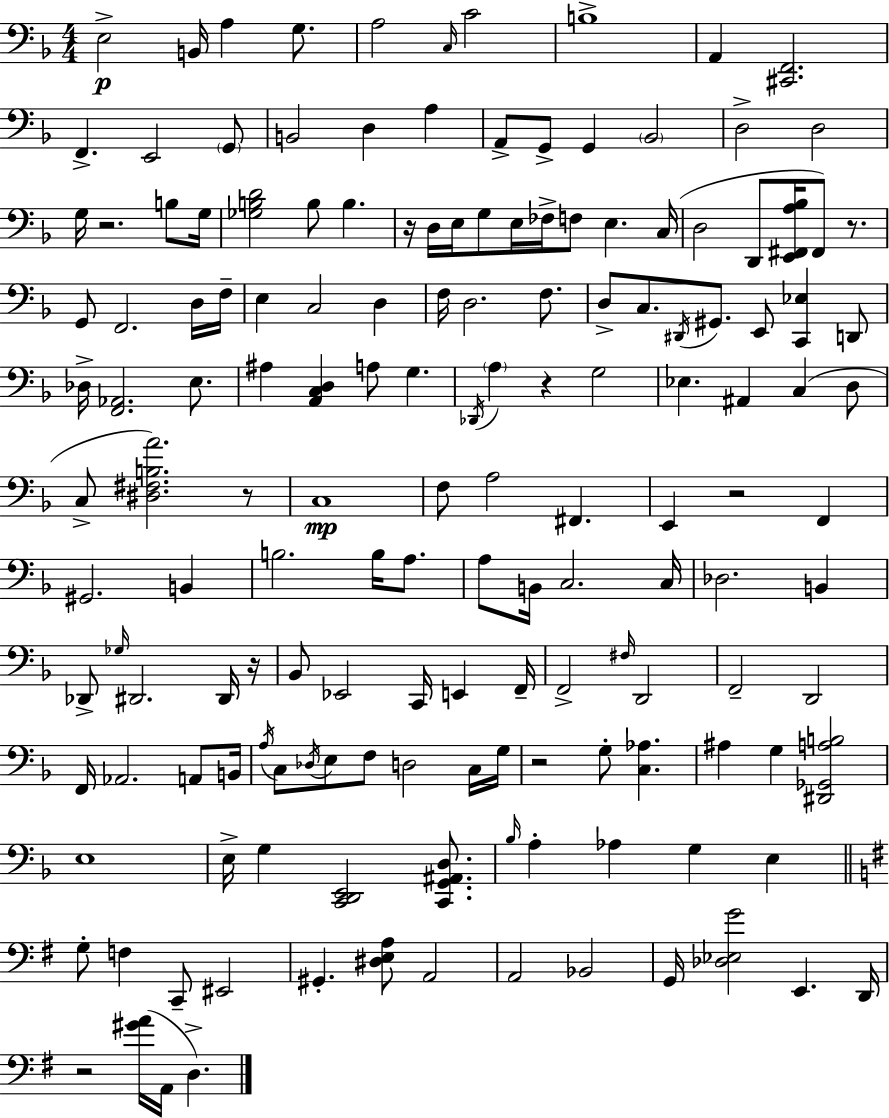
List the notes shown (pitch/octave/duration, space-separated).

E3/h B2/s A3/q G3/e. A3/h {C3/s} C4/h B3/w A2/q [C#2,F2]/h. F2/q. E2/h G2/e B2/h D3/q A3/q A2/e G2/e G2/q Bb2/h D3/h D3/h G3/s R/h. B3/e G3/s [Gb3,B3,D4]/h B3/e B3/q. R/s D3/s E3/s G3/e E3/s Fb3/s F3/e E3/q. C3/s D3/h D2/e [E2,F#2,A3,Bb3]/s F#2/e R/e. G2/e F2/h. D3/s F3/s E3/q C3/h D3/q F3/s D3/h. F3/e. D3/e C3/e. {D#2/s} G#2/e. E2/e [C2,Eb3]/q D2/e Db3/s [F2,Ab2]/h. E3/e. A#3/q [A2,C3,D3]/q A3/e G3/q. {Db2/s} A3/q R/q G3/h Eb3/q. A#2/q C3/q D3/e C3/e [D#3,F#3,B3,A4]/h. R/e C3/w F3/e A3/h F#2/q. E2/q R/h F2/q G#2/h. B2/q B3/h. B3/s A3/e. A3/e B2/s C3/h. C3/s Db3/h. B2/q Db2/e {Gb3/s} D#2/h. D#2/s R/s Bb2/e Eb2/h C2/s E2/q F2/s F2/h {F#3/s} D2/h F2/h D2/h F2/s Ab2/h. A2/e B2/s {A3/s} C3/e {Db3/s} E3/e F3/e D3/h C3/s G3/s R/h G3/e [C3,Ab3]/q. A#3/q G3/q [D#2,Gb2,A3,B3]/h E3/w E3/s G3/q [C2,D2,E2]/h [C2,G2,A#2,D3]/e. {Bb3/s} A3/q Ab3/q G3/q E3/q G3/e F3/q C2/e E#2/h G#2/q. [D#3,E3,A3]/e A2/h A2/h Bb2/h G2/s [Db3,Eb3,G4]/h E2/q. D2/s R/h [G#4,A4]/s A2/s D3/q.